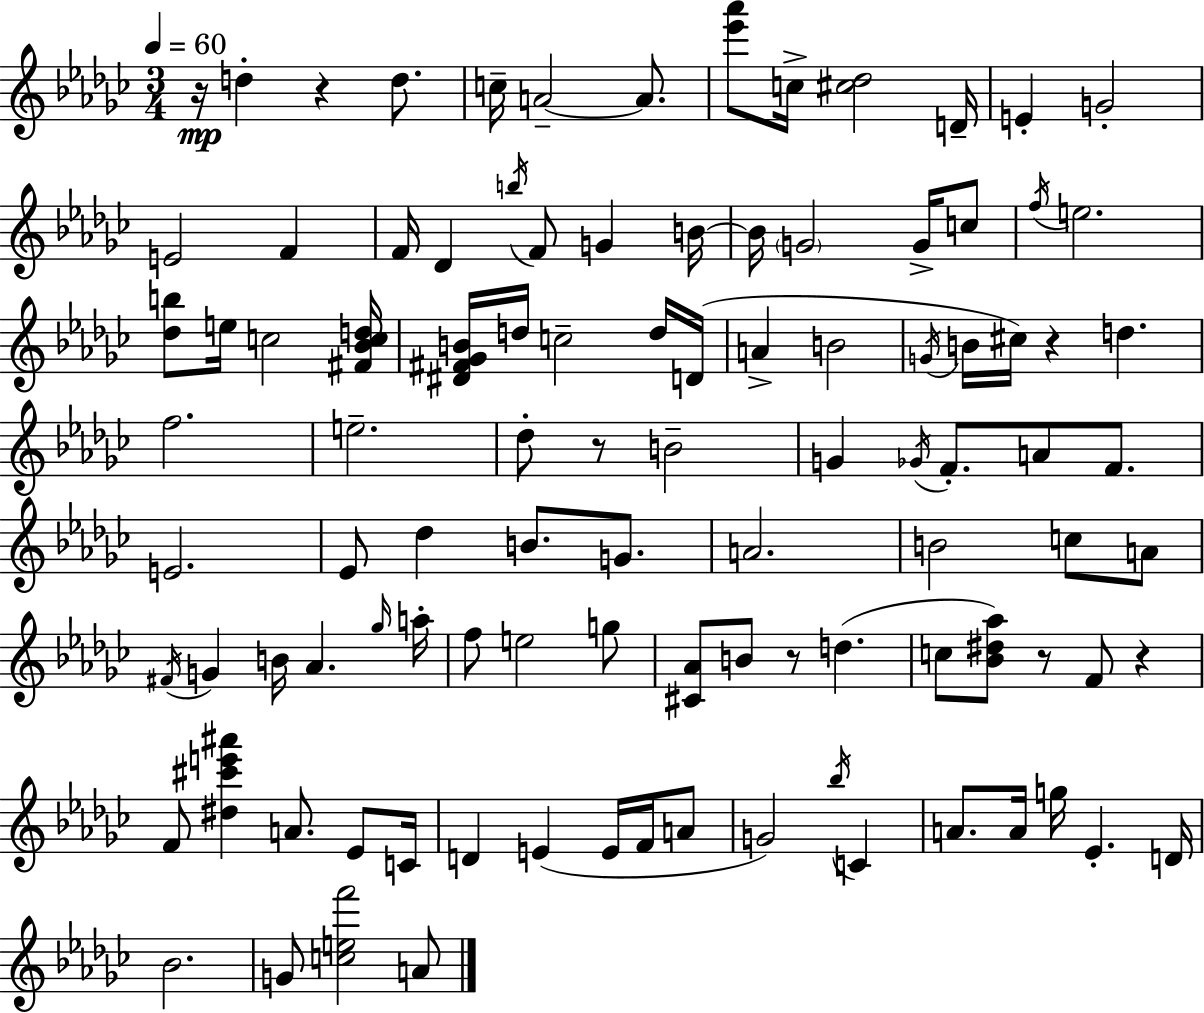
X:1
T:
M:3/4
L:1/8
Q:1/4=60
K:Ebm
!mp!z/2 .=d2 z2 =d3/2 | !tenuto!=c/2 !tenuto!=A4- =A3/2 | [e'a'] !accent!=c/2 [^cd]4 !tenuto!=D/2 | .=E2 .=G4 |
=E4 F2 | F/2 D2 {/=b/2} F =G2 =B/2- | =B/2 =G4 !accent!=G/2 =c | {/f/2} =e6 |
[d=b] =e/2 =c4 [^F_B=c=d]/2 | [^D^FG=B]/2 =d/2 !tenuto!=c4 =d/2 (=D/2 | !accent!=A2 =B4 | {/=G/2} =B/2 ^c/2) z2 =d3 |
f6 | !tenuto!=e6 | .d z !tenuto!=B4 | =G2 {/_G/2} .F3/2 =A F3/2 |
=E6 | E d2 =B3/2 =G3/2 | =A6 | =B4 =c =A |
{/^F/2} =G2 =B/2 A3 {_g/2} .=a/2 | f =e4 =g | [^CA] =B z (=d3 | =c [B^da]) z F z2 |
F [^d^c'=e'^a']2 =A3/2 _E =C/2 | =D2 (=E2 =E/2 F/2 =A | =G4) {/b/2} =C2 | =A3/2 =A/2 =g/2 .E3 =D/2 |
B6 | =G [=c=ef']4 =A |]